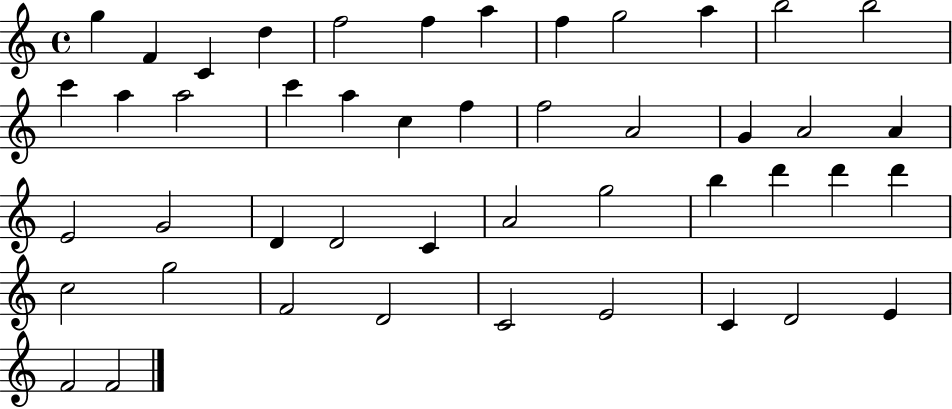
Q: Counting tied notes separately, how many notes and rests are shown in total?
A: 46